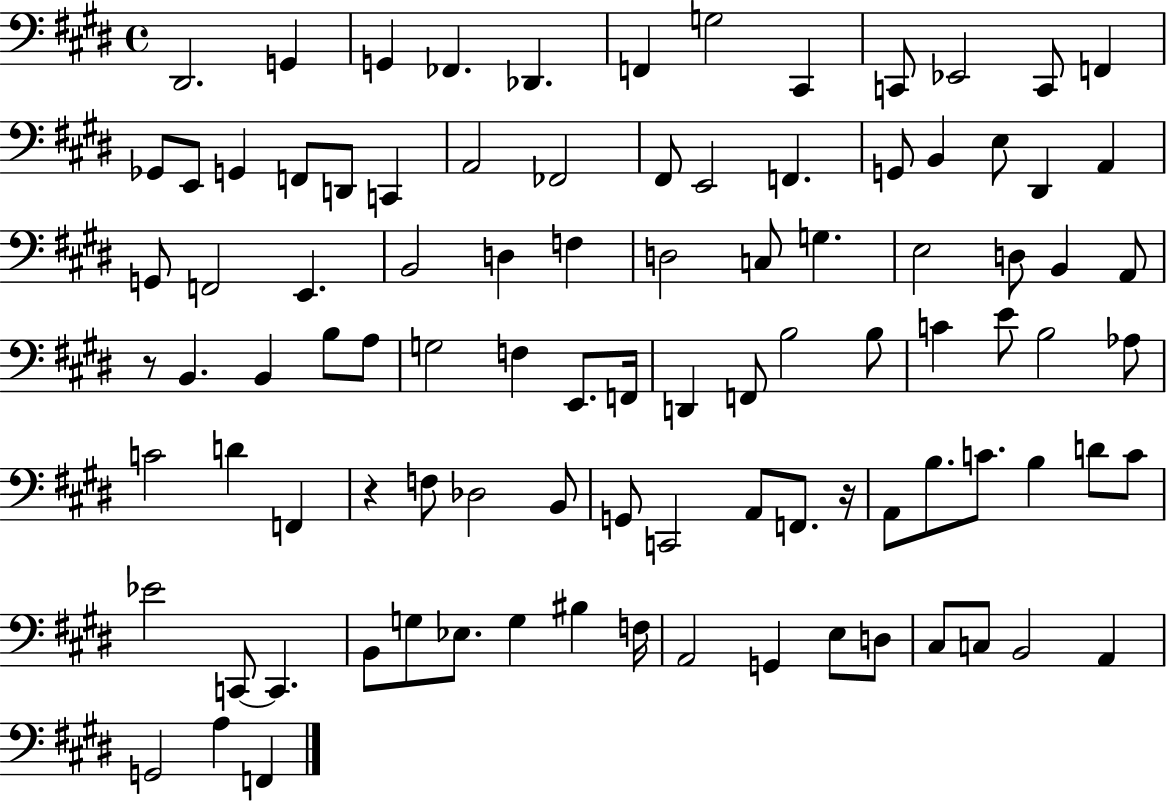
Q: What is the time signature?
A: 4/4